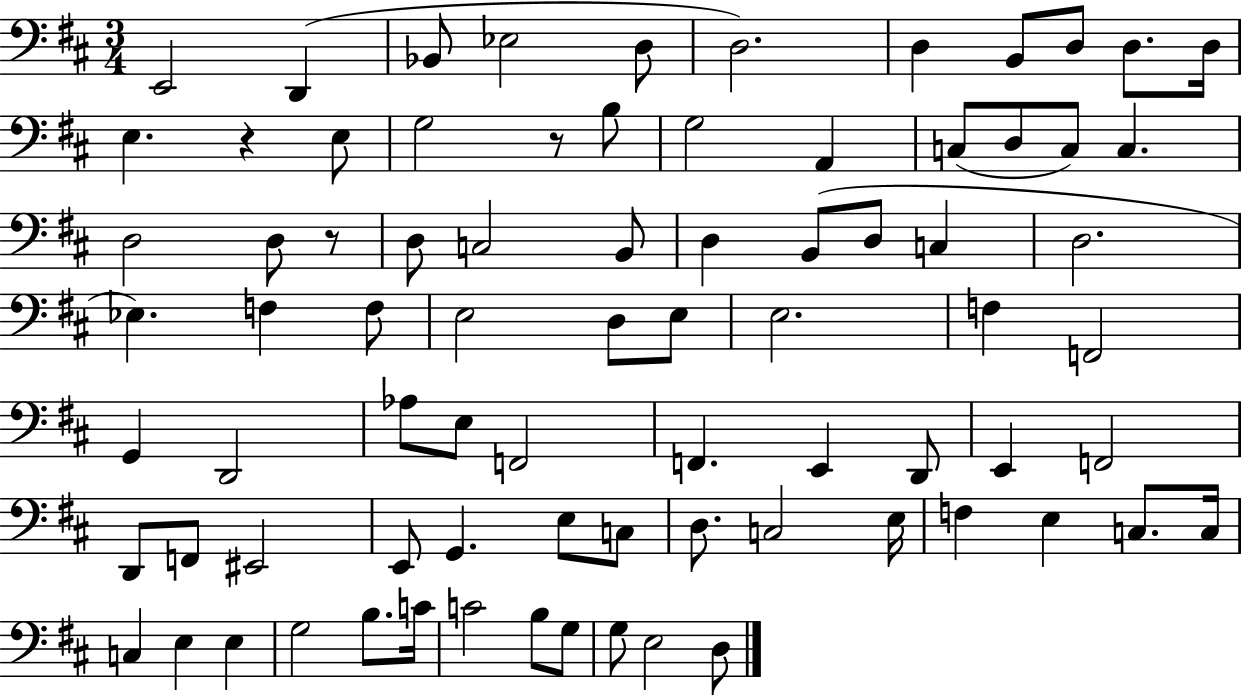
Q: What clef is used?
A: bass